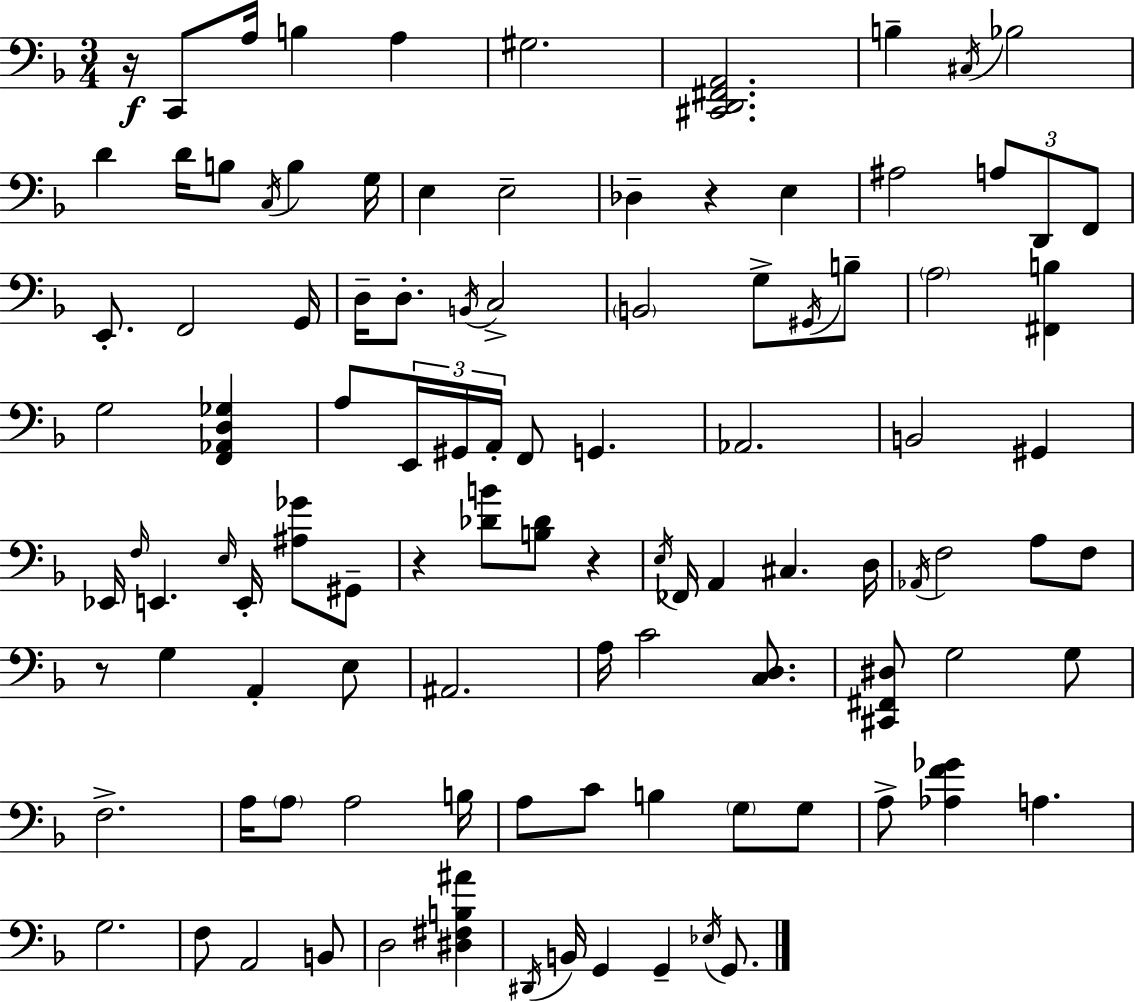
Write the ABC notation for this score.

X:1
T:
M:3/4
L:1/8
K:F clef=bass
!f!z/2 C,, A,/2 =B,2 A,2 | ^G,6 | [^C,,D,,^F,,A,,]6 | !tenuto!=B,2 {/^C,/2} _B,4 |
D2 D/2 =B, {/C,/2} =B,2 G,/2 | E,2 !tenuto!E,4 | !tenuto!_D,2 z2 E,2 | ^A,4 (3=A, D,, F,, |
.E,,3/2 F,,4 G,,/2 | !tenuto!D,/2 .D,3/2 {/=B,,/2} !accent!C,4 | =B,,4 !accent!G, {/^G,,/2} !tenuto!=B, | A,4 [^F,,=B,]2 |
G,4 [F,,_A,,D,_G,]2 | A, (3E,,/2 ^G,,/2 .A,,/2 F,, =G,,3 | _A,,6 | =B,,4 ^G,,2 |
_E,,/2 {F,/2} =E,,3 {=E,/2} .=E,,/2 [^A,_G] !tenuto!^G,, | z2 [_D=B] [=B,_D] z2 | {/E,/2} _F,,/2 A,,2 ^C,3 D,/2 | {/_A,,/2} F,4 =A, F, |
z G,2 .A,,2 E, | ^A,,6 | A,/2 C4 [C,D,]3/2 | [^C,,^F,,^D,] G,4 G, |
!accent!F,6 | A,/2 A, A,4 =B,/2 | A, C =B,2 G, G, | !accent!A, [_A,F_G]2 =A,3 |
G,6 | F, A,,4 =B,, | D,4 [^D,^F,=B,^A]2 | {/^D,,/2} =B,,/2 G,,2 !tenuto!G,,2 {/_E,/2} G,,3/2 |]